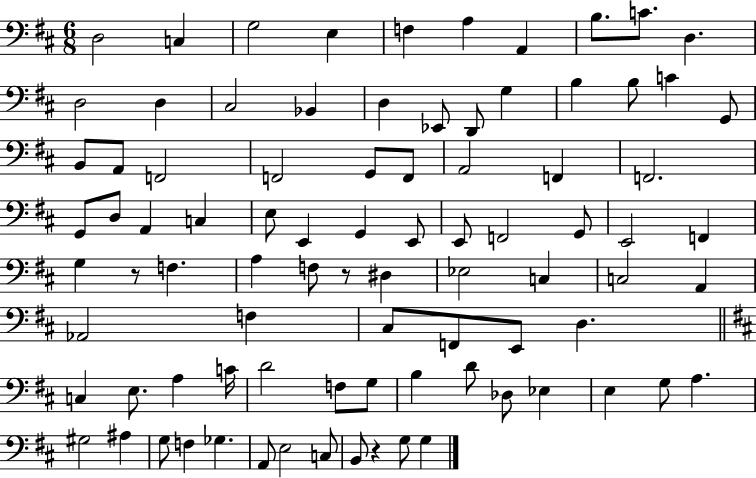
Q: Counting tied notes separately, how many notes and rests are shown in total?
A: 87